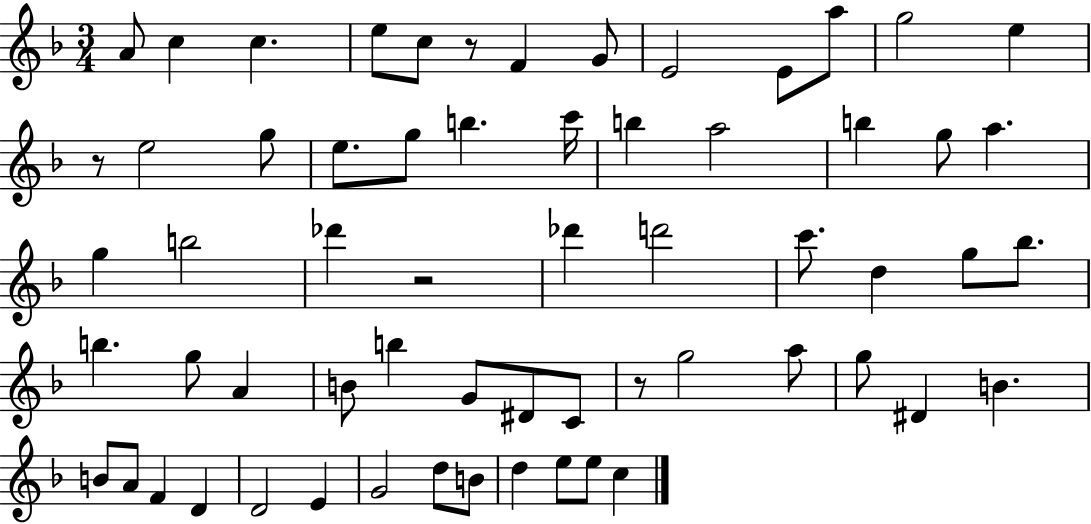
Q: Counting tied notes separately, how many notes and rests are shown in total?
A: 62